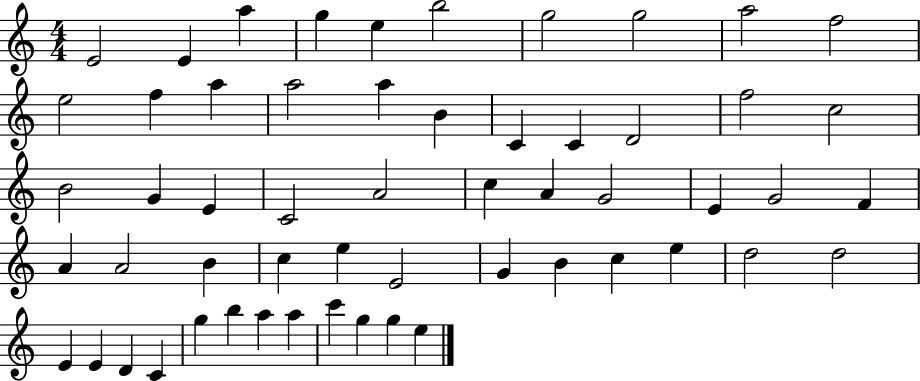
E4/h E4/q A5/q G5/q E5/q B5/h G5/h G5/h A5/h F5/h E5/h F5/q A5/q A5/h A5/q B4/q C4/q C4/q D4/h F5/h C5/h B4/h G4/q E4/q C4/h A4/h C5/q A4/q G4/h E4/q G4/h F4/q A4/q A4/h B4/q C5/q E5/q E4/h G4/q B4/q C5/q E5/q D5/h D5/h E4/q E4/q D4/q C4/q G5/q B5/q A5/q A5/q C6/q G5/q G5/q E5/q